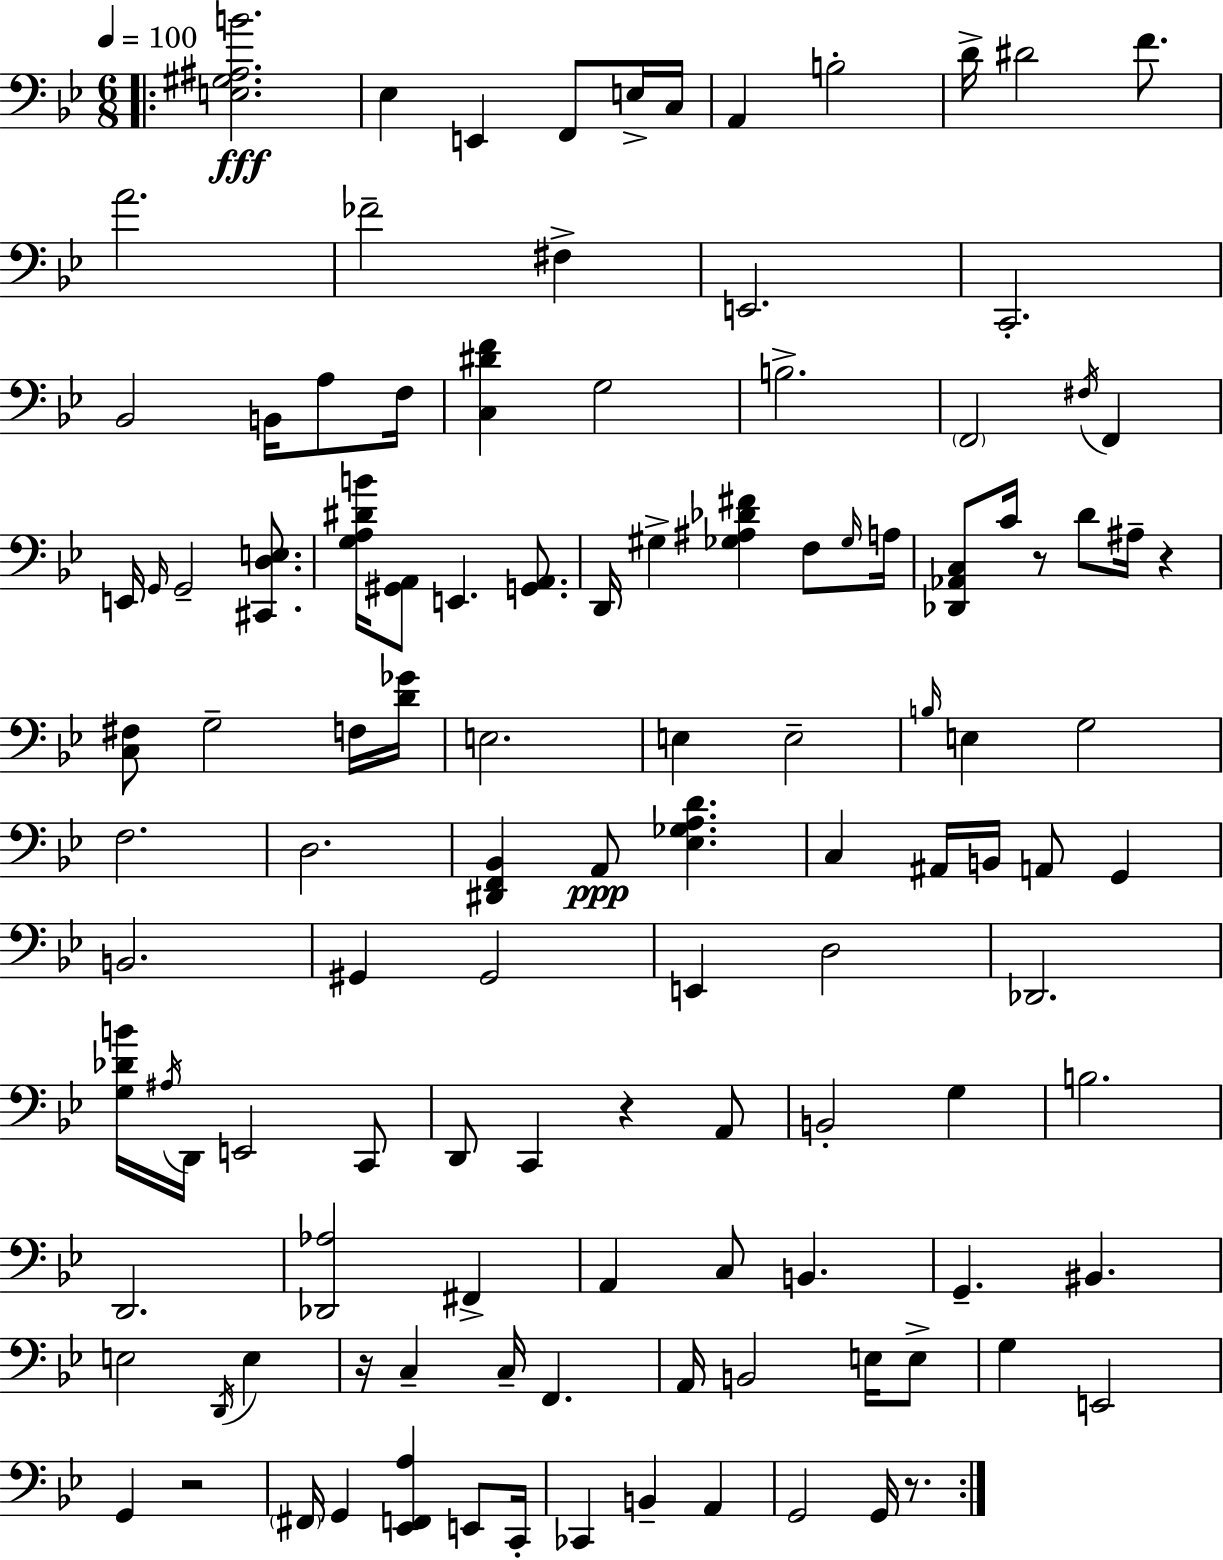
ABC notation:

X:1
T:
M:6/8
L:1/8
Q:1/4=100
K:Gm clef=bass
|: !fff![=E,^G,^A,=B]6 | E,2 =E,,2 F,, !accent!=E,/2 C,/2 | A,,2 .=B,4 | !accent!D/2 ^D4 F3/2 |
A6 | !tenuto!_F4 !accent!^F,2 | =E,,6 | .C,,6 |
B,,4 =B,,/2 A, F,/2 | [C,^DF]2 G,4 | !accent!=B,6 | F,,4 {/^F,/2} =F,,2 |
=E,,/2 {G,,/2} !tenuto!G,,4 [^C,,D,=E,]3/2 | [G,A,^D=B]/2 [^G,,A,,] =E,,3 [=G,,A,,]3/2 | D,,/2 !accent!^G,2 [_G,^A,_D^F]2 =F, {_G,/2} =A,/2 | [_D,,_A,,C,] C/2 z =D !tenuto!^A,/2 z2 |
[C,^F,] !tenuto!G,4 =F,/2 [D_G]/2 | =E,6 | =E,2 !tenuto!=E,4 | {=B,/2} =E,2 G,4 |
F,6 | D,6 | [^D,,F,,B,,]2 !ppp!A,, [E,_G,A,=D]3 | C,2 ^A,,/2 =B,,/2 =A,, G,,2 |
=B,,6 | ^G,,2 ^G,,4 | =E,,2 D,4 | _D,,6 |
[G,_D=B]/2 {/^A,/2} =D,,/2 =E,,4 C,, | D,, C,,2 z2 A,, | .=B,,4 G,2 | =B,6 |
D,,6 | [_D,,_A,]4 !accent!^F,,2 | A,,2 C, =B,,3 | !tenuto!G,,3 ^B,,3 |
=E,4 {/D,,/2} =E,2 | z/2 !tenuto!C,2 !tenuto!C,/2 F,,3 | A,,/2 =B,,4 =E,/2 !accent!=E, | G,2 =E,,4 |
G,,2 z4 | ^F,,/2 G,,2 [E,,=F,,A,]2 =E,, .C,,/2 | _C,,2 !tenuto!=B,,2 A,,2 | G,,4 G,,/2 z3/2 :|